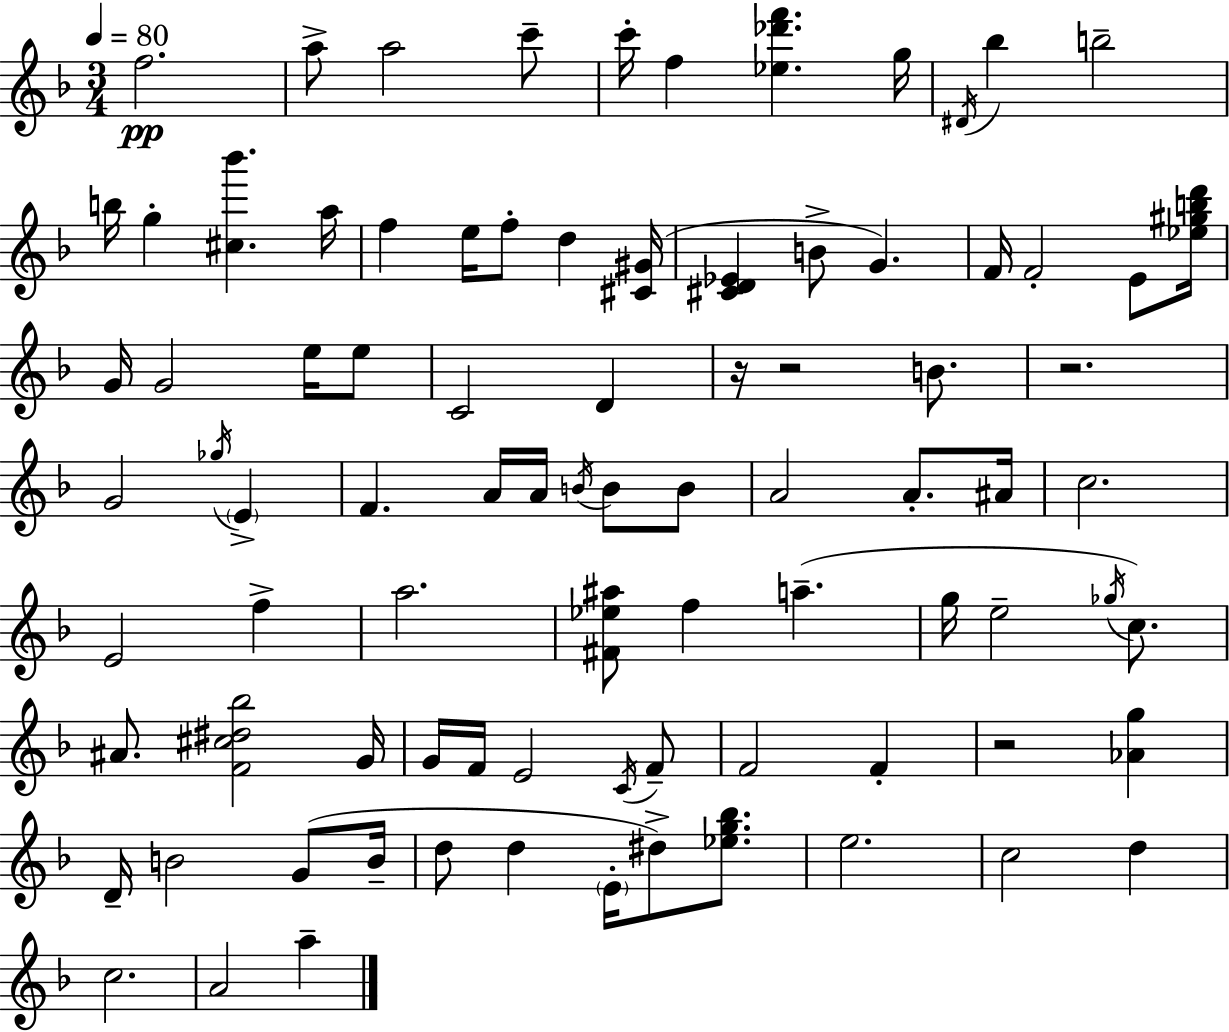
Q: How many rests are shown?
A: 4